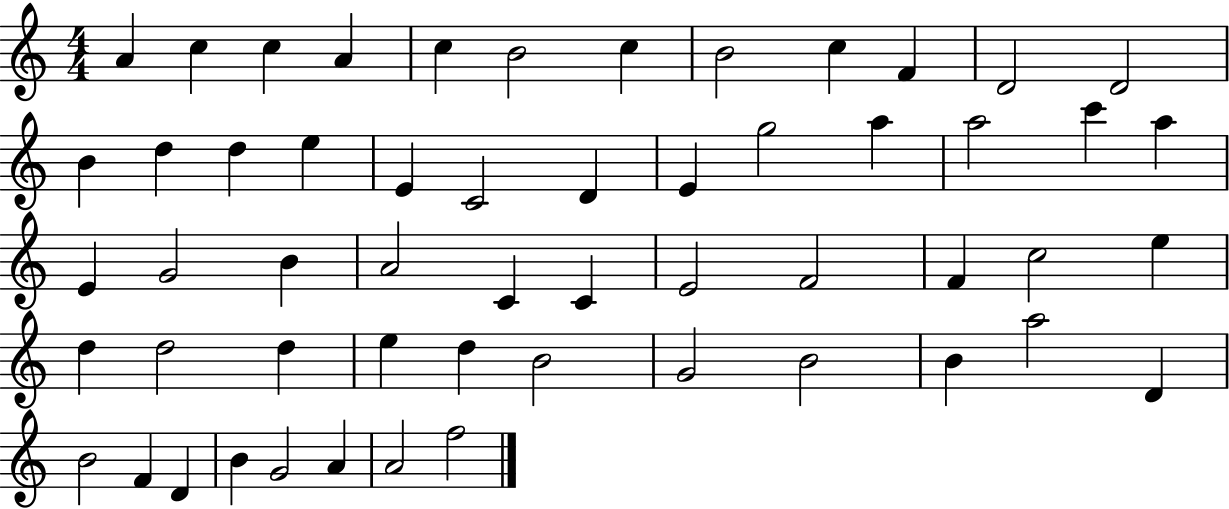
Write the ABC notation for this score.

X:1
T:
M:4/4
L:1/8
K:C
A2 c2 c2 A2 | c2 B4 c2 | B4 c2 F2 | D4 D4 |
B2 d2 d2 e2 | E2 C4 D2 | E2 g4 a2 | a4 c'2 a2 |
E2 G4 B2 | A4 C2 C2 | E4 F4 | F2 c4 e2 |
d2 d4 d2 | e2 d2 B4 | G4 B4 | B2 a4 D2 |
B4 F2 D2 | B2 G4 A2 | A4 f4 |]